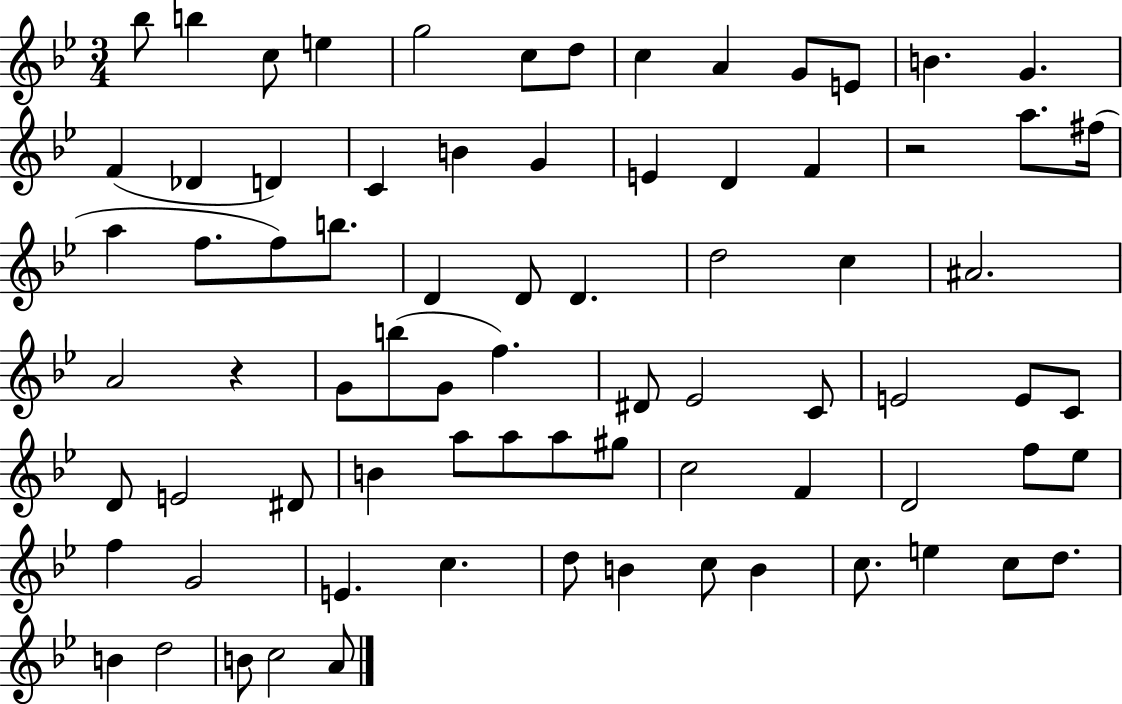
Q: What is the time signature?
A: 3/4